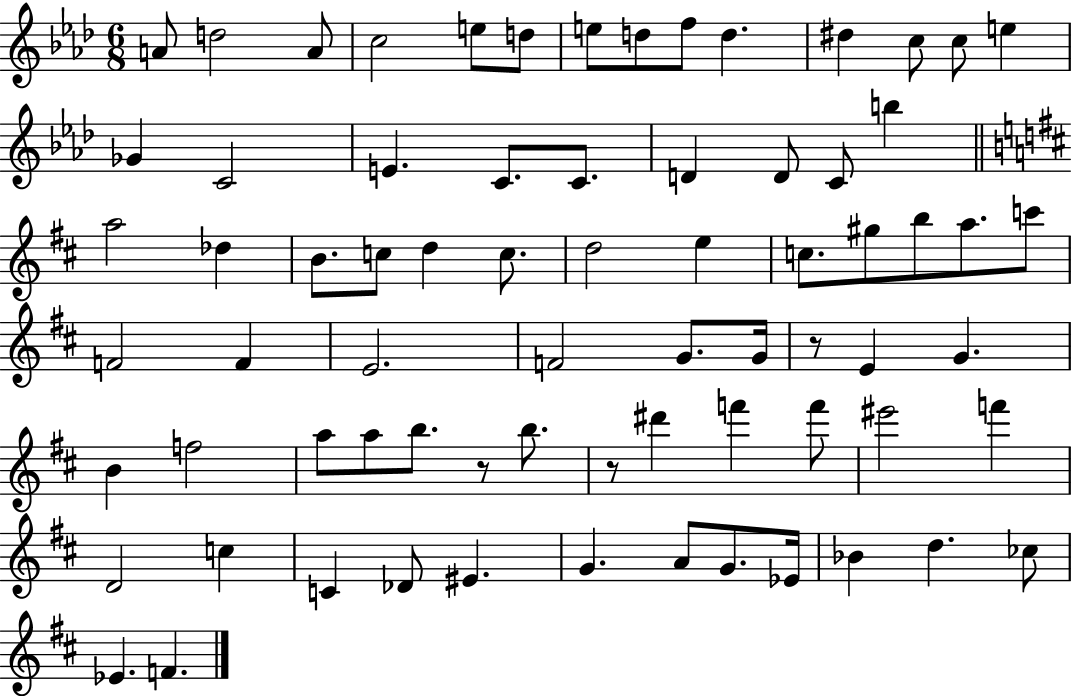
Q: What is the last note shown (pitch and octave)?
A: F4